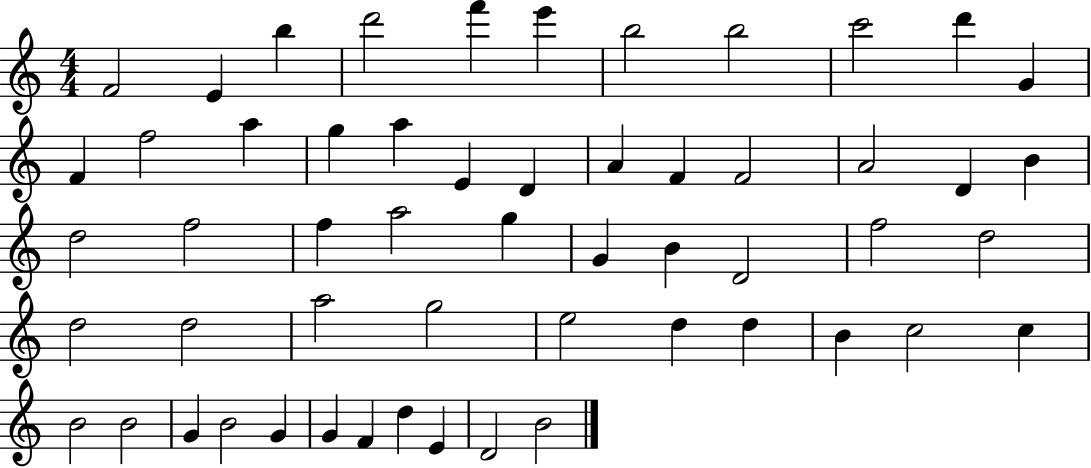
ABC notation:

X:1
T:
M:4/4
L:1/8
K:C
F4 E2 b2 | d'4 f'2 e'2 | b4 b4 | c'4 d'2 G2 |
F2 f4 a2 | g2 a2 E2 D2 | A2 F2 F4 | A4 D2 B2 |
d4 f4 | f2 a4 g2 | G2 B2 D4 | f4 d4 |
d4 d4 | a4 g4 | e4 d2 d2 | B2 c4 c2 |
B4 B4 | G2 B4 G2 | G2 F2 d2 E2 | D4 B4 |]